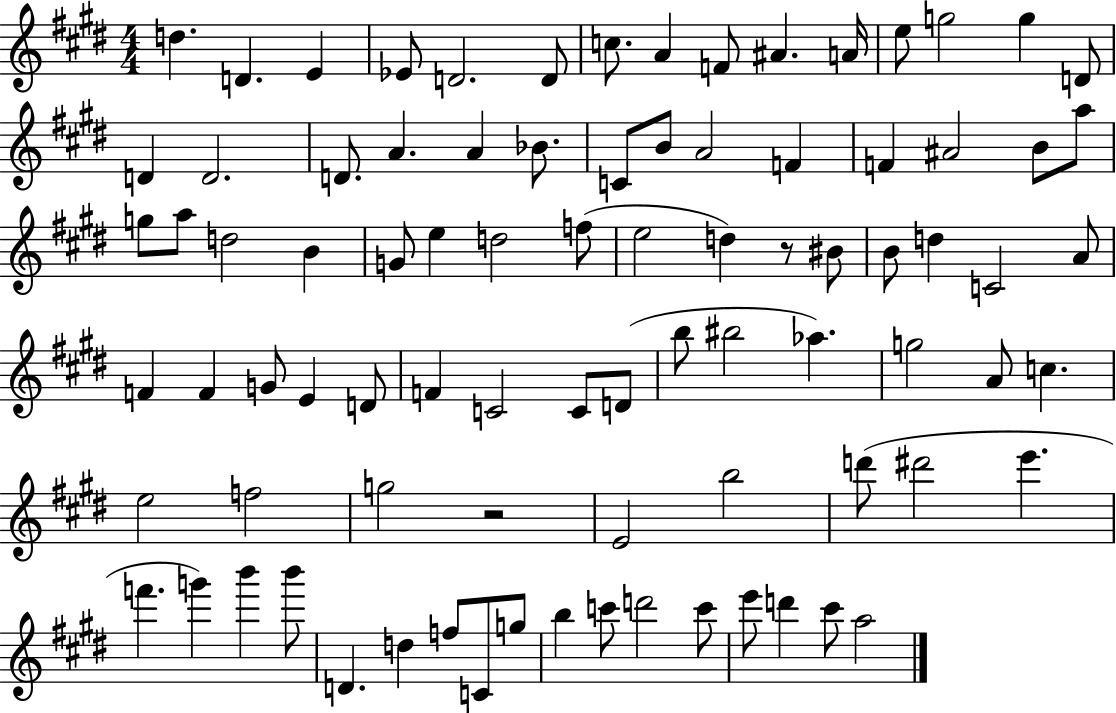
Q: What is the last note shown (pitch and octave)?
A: A5